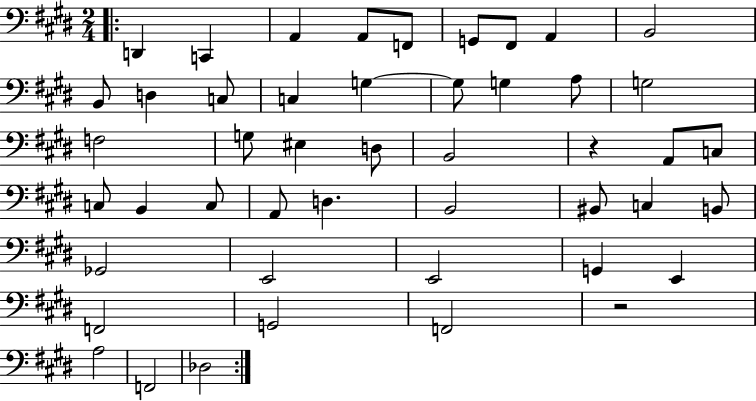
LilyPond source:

{
  \clef bass
  \numericTimeSignature
  \time 2/4
  \key e \major
  \repeat volta 2 { \bar ".|:" d,4 c,4 | a,4 a,8 f,8 | g,8 fis,8 a,4 | b,2 | \break b,8 d4 c8 | c4 g4~ | g8 g4 a8 | g2 | \break f2 | g8 eis4 d8 | b,2 | r4 a,8 c8 | \break c8 b,4 c8 | a,8 d4. | b,2 | bis,8 c4 b,8 | \break ges,2 | e,2 | e,2 | g,4 e,4 | \break f,2 | g,2 | f,2 | r2 | \break a2 | f,2 | des2 | }
}